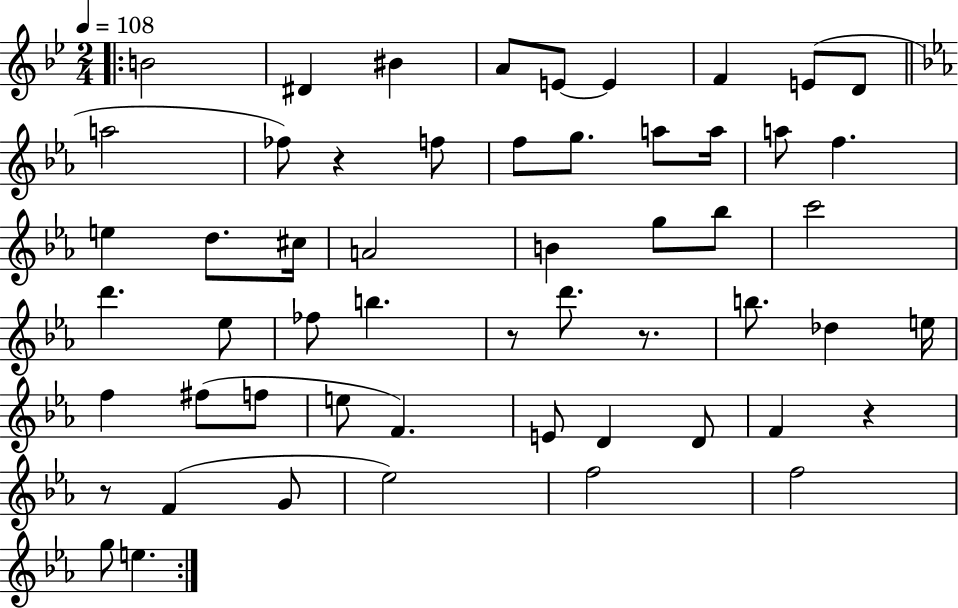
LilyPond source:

{
  \clef treble
  \numericTimeSignature
  \time 2/4
  \key bes \major
  \tempo 4 = 108
  \repeat volta 2 { \bar ".|:" b'2 | dis'4 bis'4 | a'8 e'8~ e'4 | f'4 e'8( d'8 | \break \bar "||" \break \key c \minor a''2 | fes''8) r4 f''8 | f''8 g''8. a''8 a''16 | a''8 f''4. | \break e''4 d''8. cis''16 | a'2 | b'4 g''8 bes''8 | c'''2 | \break d'''4. ees''8 | fes''8 b''4. | r8 d'''8. r8. | b''8. des''4 e''16 | \break f''4 fis''8( f''8 | e''8 f'4.) | e'8 d'4 d'8 | f'4 r4 | \break r8 f'4( g'8 | ees''2) | f''2 | f''2 | \break g''8 e''4. | }
}